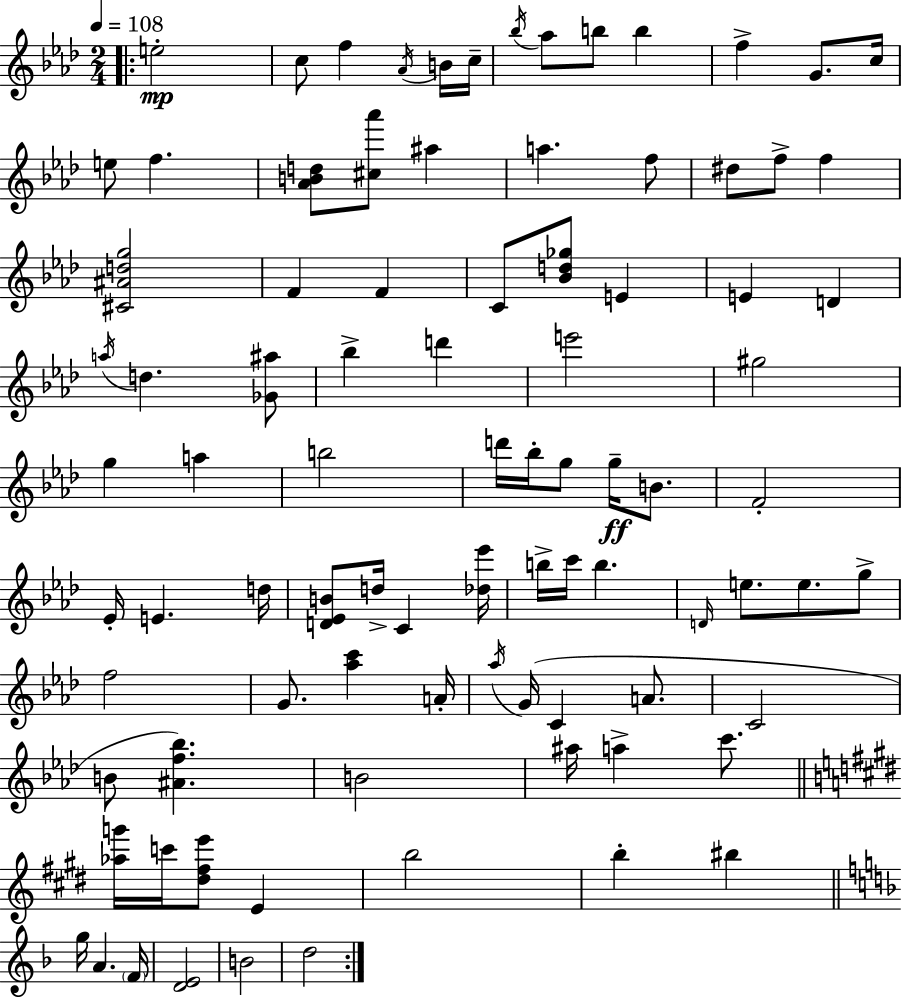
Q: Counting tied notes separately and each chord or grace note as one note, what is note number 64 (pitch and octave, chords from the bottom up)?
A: [Ab5,C6]